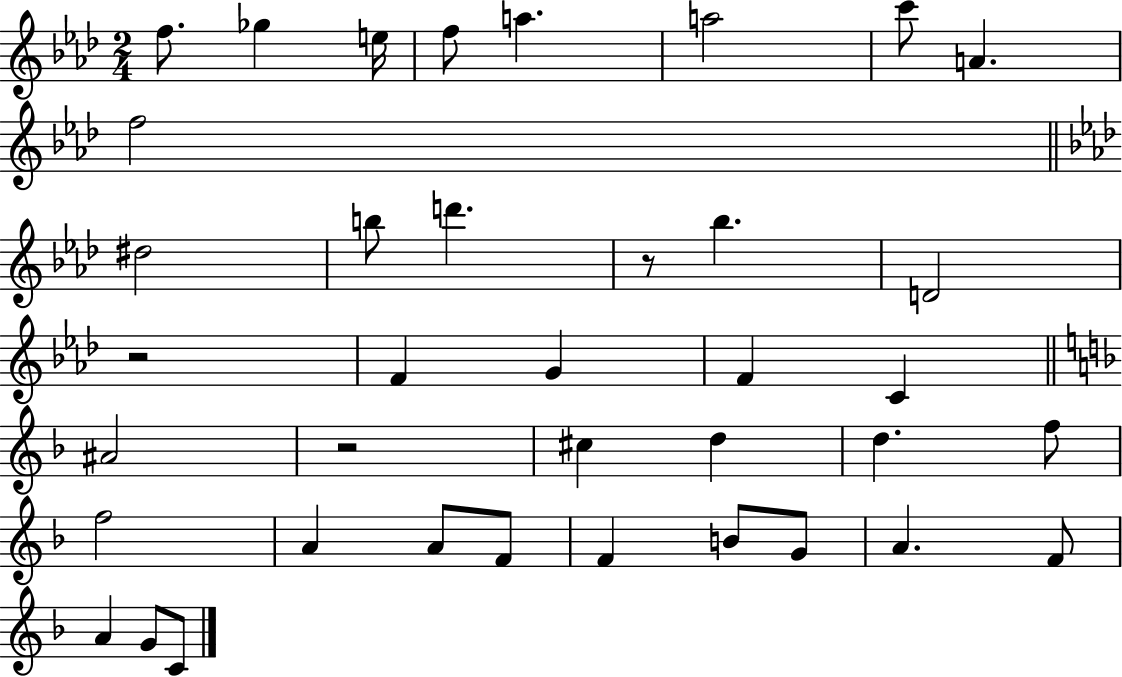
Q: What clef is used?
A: treble